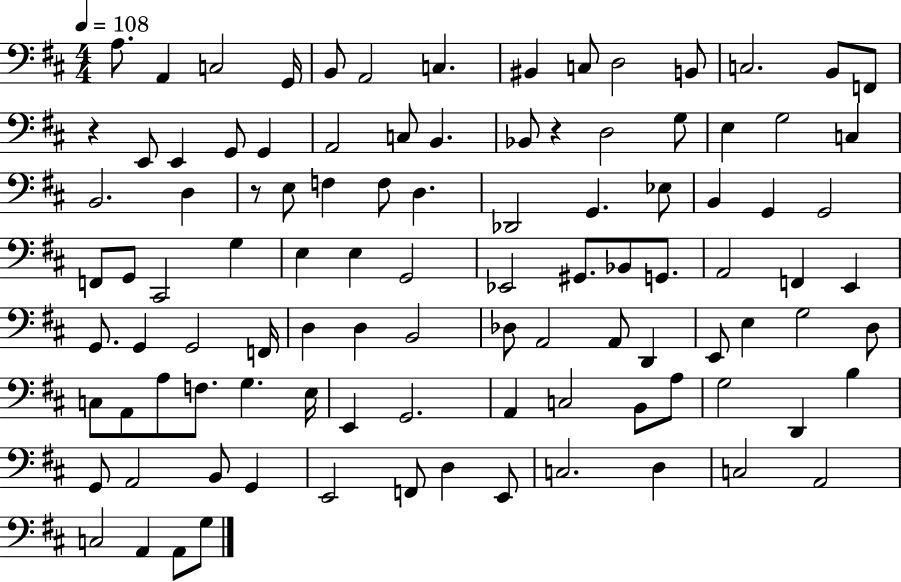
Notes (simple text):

A3/e. A2/q C3/h G2/s B2/e A2/h C3/q. B#2/q C3/e D3/h B2/e C3/h. B2/e F2/e R/q E2/e E2/q G2/e G2/q A2/h C3/e B2/q. Bb2/e R/q D3/h G3/e E3/q G3/h C3/q B2/h. D3/q R/e E3/e F3/q F3/e D3/q. Db2/h G2/q. Eb3/e B2/q G2/q G2/h F2/e G2/e C#2/h G3/q E3/q E3/q G2/h Eb2/h G#2/e. Bb2/e G2/e. A2/h F2/q E2/q G2/e. G2/q G2/h F2/s D3/q D3/q B2/h Db3/e A2/h A2/e D2/q E2/e E3/q G3/h D3/e C3/e A2/e A3/e F3/e. G3/q. E3/s E2/q G2/h. A2/q C3/h B2/e A3/e G3/h D2/q B3/q G2/e A2/h B2/e G2/q E2/h F2/e D3/q E2/e C3/h. D3/q C3/h A2/h C3/h A2/q A2/e G3/e